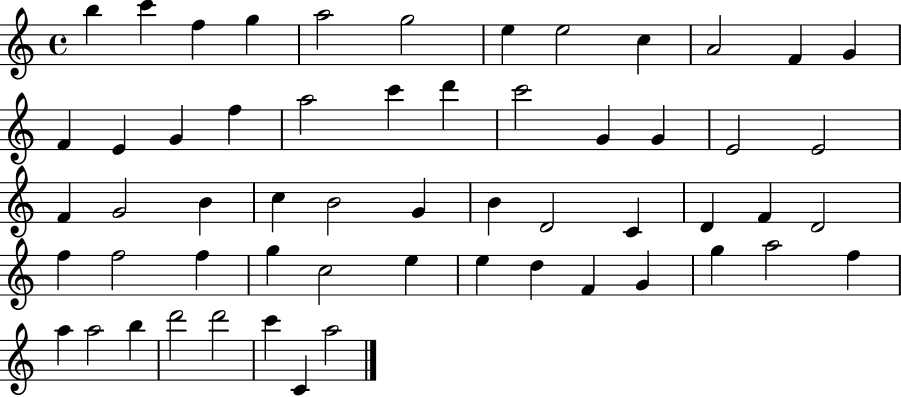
B5/q C6/q F5/q G5/q A5/h G5/h E5/q E5/h C5/q A4/h F4/q G4/q F4/q E4/q G4/q F5/q A5/h C6/q D6/q C6/h G4/q G4/q E4/h E4/h F4/q G4/h B4/q C5/q B4/h G4/q B4/q D4/h C4/q D4/q F4/q D4/h F5/q F5/h F5/q G5/q C5/h E5/q E5/q D5/q F4/q G4/q G5/q A5/h F5/q A5/q A5/h B5/q D6/h D6/h C6/q C4/q A5/h